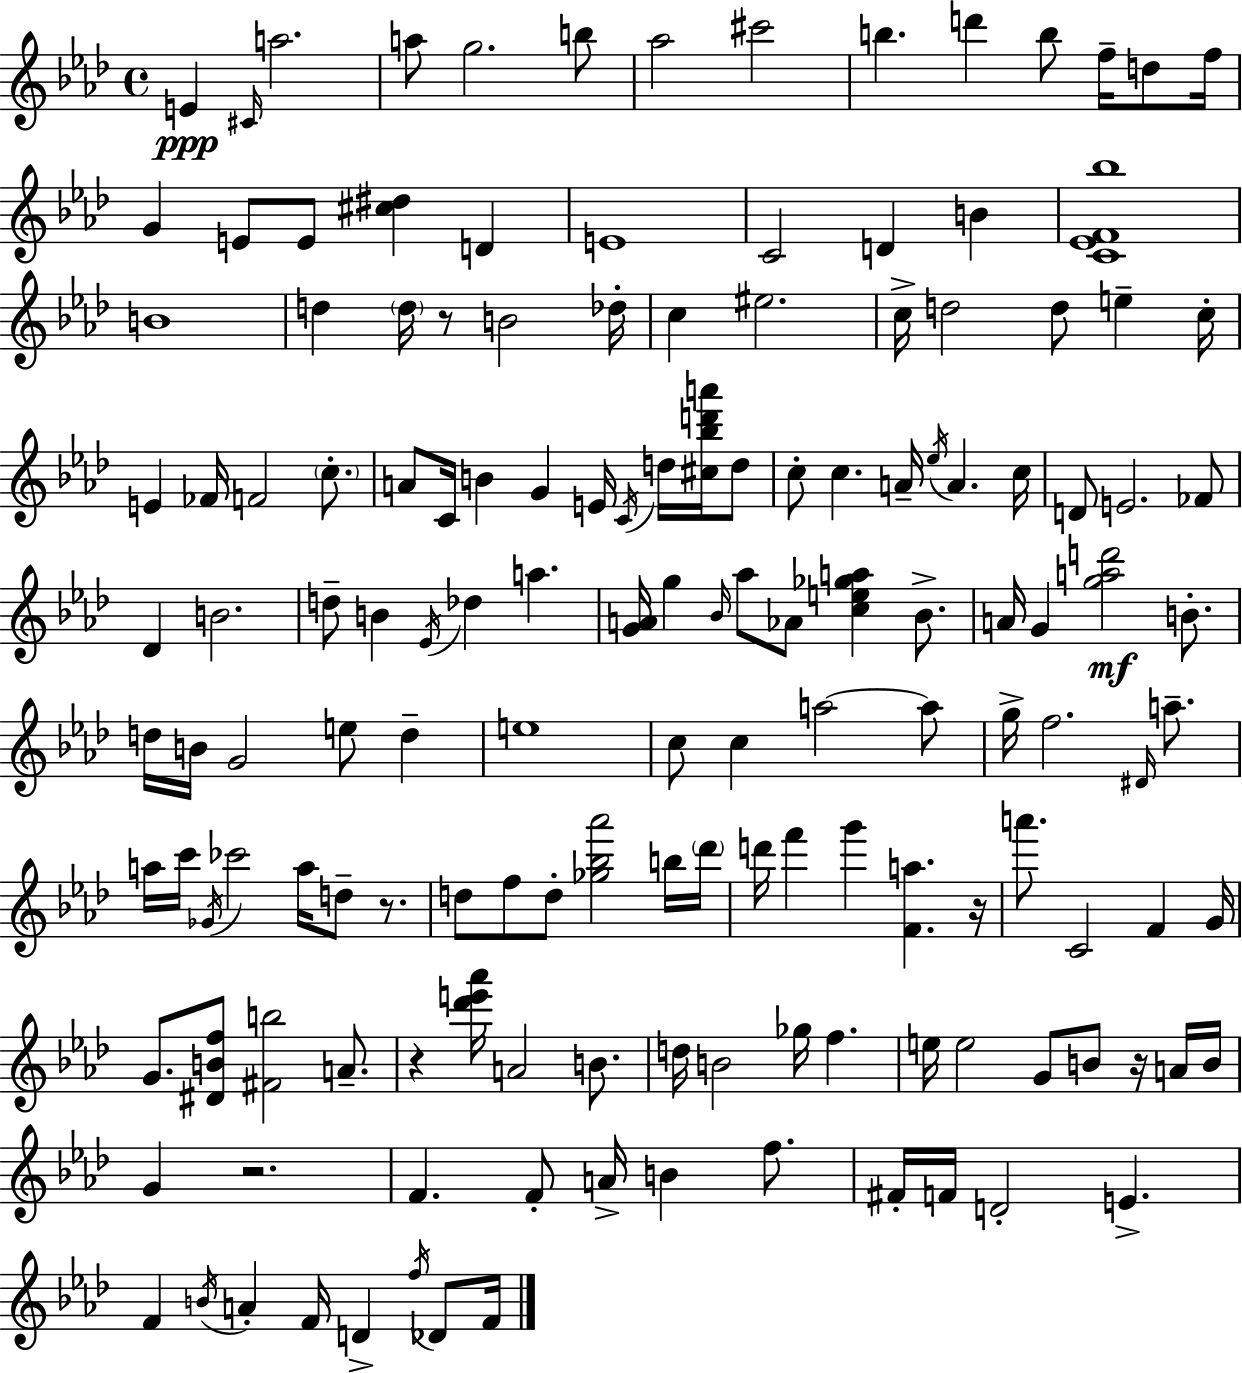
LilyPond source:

{
  \clef treble
  \time 4/4
  \defaultTimeSignature
  \key aes \major
  e'4\ppp \grace { cis'16 } a''2. | a''8 g''2. b''8 | aes''2 cis'''2 | b''4. d'''4 b''8 f''16-- d''8 f''16 | \break g'4 e'8 e'8 <cis'' dis''>4 d'4 | e'1 | c'2 d'4 b'4 | <c' ees' f' bes''>1 | \break b'1 | d''4 \parenthesize d''16 r8 b'2 des''16-. | c''4 eis''2. | c''16-> d''2 d''8 e''4-- c''16-. | \break e'4 fes'16 f'2 \parenthesize c''8.-. | a'8 c'16 b'4 g'4 e'16 \acciaccatura { c'16 } d''16 <cis'' bes'' d''' a'''>16 d''8 | c''8-. c''4. a'16-- \acciaccatura { ees''16 } a'4. c''16 | d'8 e'2. fes'8 | \break des'4 b'2. | d''8-- b'4 \acciaccatura { ees'16 } des''4 a''4. | <g' a'>16 g''4 \grace { bes'16 } aes''8 aes'8 <c'' e'' ges'' a''>4 bes'8.-> | a'16 g'4 <g'' a'' d'''>2\mf b'8.-. | \break d''16 b'16 g'2 e''8 d''4-- | e''1 | c''8 c''4 a''2~ a''8 | g''16-> f''2. \grace { dis'16 } a''8.-- | \break a''16 c'''16 \acciaccatura { ges'16 } ces'''2 a''16 d''8-- r8. | d''8 f''8 d''8-. <ges'' bes'' aes'''>2 b''16 \parenthesize des'''16 | d'''16 f'''4 g'''4 <f' a''>4. r16 | a'''8. c'2 f'4 g'16 | \break g'8. <dis' b' f''>8 <fis' b''>2 a'8.-- | r4 <des''' e''' aes'''>16 a'2 b'8. | d''16 b'2 ges''16 f''4. | e''16 e''2 g'8 b'8 r16 a'16 b'16 | \break g'4 r2. | f'4. f'8-. a'16-> b'4 f''8. | fis'16-. f'16 d'2-. e'4.-> | f'4 \acciaccatura { b'16 } a'4-. f'16 d'4-> \acciaccatura { f''16 } des'8 f'16 | \break \bar "|."
}